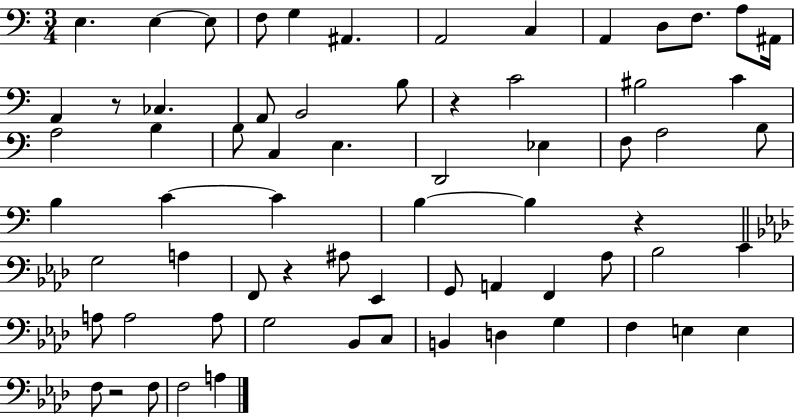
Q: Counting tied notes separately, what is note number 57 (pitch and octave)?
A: F3